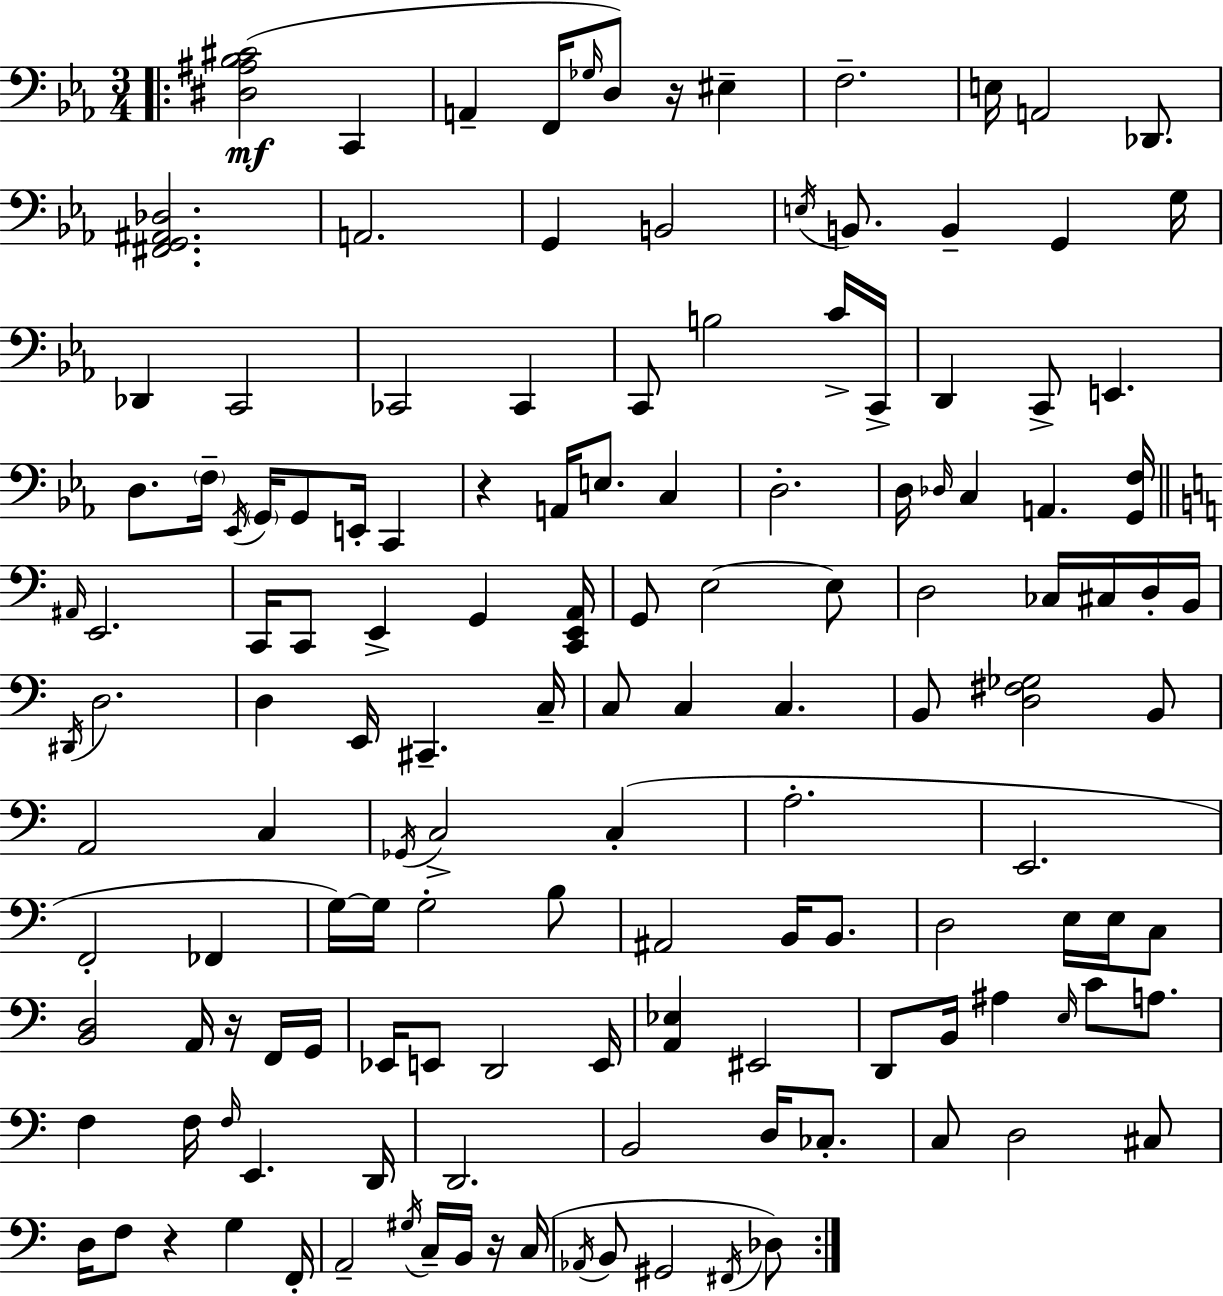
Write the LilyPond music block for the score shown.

{
  \clef bass
  \numericTimeSignature
  \time 3/4
  \key ees \major
  \repeat volta 2 { \bar ".|:" <dis ais bes cis'>2(\mf c,4 | a,4-- f,16 \grace { ges16 } d8) r16 eis4-- | f2.-- | e16 a,2 des,8. | \break <fis, g, ais, des>2. | a,2. | g,4 b,2 | \acciaccatura { e16 } b,8. b,4-- g,4 g16 | \break des,4 c,2 | ces,2 ces,4 | c,8 b2 c'16-> c,16-> | d,4 c,8-> e,4. | \break d8. \parenthesize f16-- \acciaccatura { ees,16 } \parenthesize g,16 g,8 e,16-. c,4 | r4 a,16 e8. c4 | d2.-. | d16 \grace { des16 } c4 a,4. <g, f>16 | \break \bar "||" \break \key c \major \grace { ais,16 } e,2. | c,16 c,8 e,4-> g,4 <c, e, a,>16 | g,8 e2~ e8 | d2 ces16 cis16 d16-. b,16 | \break \acciaccatura { dis,16 } d2. | d4 e,16 cis,4.-- c16-- | c8 c4 c4. | b,8 <d fis ges>2 b,8 | \break a,2 c4 | \acciaccatura { ges,16 } c2-> c4-.( | a2.-. | e,2. | \break f,2-. fes,4 | g16~) g16 g2-. b8 | ais,2 b,16 b,8. | d2 e16 e16 c8 | \break <b, d>2 a,16 r16 f,16 g,16 | ees,16 e,8 d,2 e,16 | <a, ees>4 eis,2 | d,8 b,16 ais4 \grace { e16 } c'8 a8. | \break f4 f16 \grace { f16 } e,4. d,16 | d,2. | b,2 d16 ces8.-. | c8 d2 cis8 | \break d16 f8 r4 g4 f,16-. | a,2-- \acciaccatura { gis16 } c16-- b,16 r16 c16( | \acciaccatura { aes,16 } b,8 gis,2 \acciaccatura { fis,16 } des8) | }
}